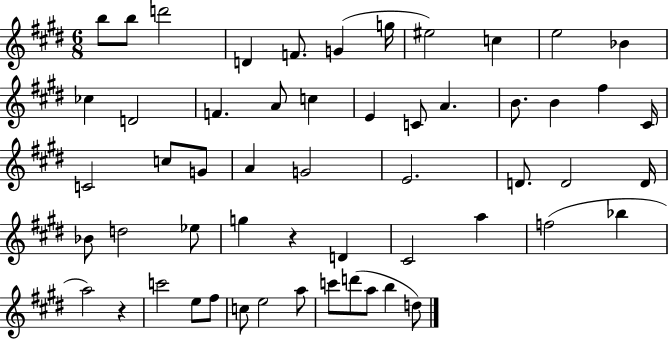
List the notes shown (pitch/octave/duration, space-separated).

B5/e B5/e D6/h D4/q F4/e. G4/q G5/s E#5/h C5/q E5/h Bb4/q Cb5/q D4/h F4/q. A4/e C5/q E4/q C4/e A4/q. B4/e. B4/q F#5/q C#4/s C4/h C5/e G4/e A4/q G4/h E4/h. D4/e. D4/h D4/s Bb4/e D5/h Eb5/e G5/q R/q D4/q C#4/h A5/q F5/h Bb5/q A5/h R/q C6/h E5/e F#5/e C5/e E5/h A5/e C6/e D6/e A5/e B5/q D5/e